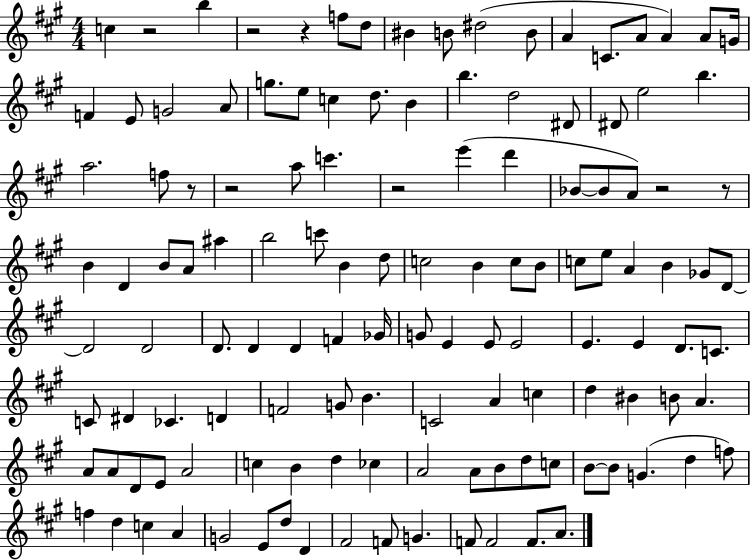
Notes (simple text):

C5/q R/h B5/q R/h R/q F5/e D5/e B#4/q B4/e D#5/h B4/e A4/q C4/e. A4/e A4/q A4/e G4/s F4/q E4/e G4/h A4/e G5/e. E5/e C5/q D5/e. B4/q B5/q. D5/h D#4/e D#4/e E5/h B5/q. A5/h. F5/e R/e R/h A5/e C6/q. R/h E6/q D6/q Bb4/e Bb4/e A4/e R/h R/e B4/q D4/q B4/e A4/e A#5/q B5/h C6/e B4/q D5/e C5/h B4/q C5/e B4/e C5/e E5/e A4/q B4/q Gb4/e D4/e D4/h D4/h D4/e. D4/q D4/q F4/q Gb4/s G4/e E4/q E4/e E4/h E4/q. E4/q D4/e. C4/e. C4/e D#4/q Cb4/q. D4/q F4/h G4/e B4/q. C4/h A4/q C5/q D5/q B#4/q B4/e A4/q. A4/e A4/e D4/e E4/e A4/h C5/q B4/q D5/q Cb5/q A4/h A4/e B4/e D5/e C5/e B4/e B4/e G4/q. D5/q F5/e F5/q D5/q C5/q A4/q G4/h E4/e D5/e D4/q F#4/h F4/e G4/q. F4/e F4/h F4/e. A4/e.